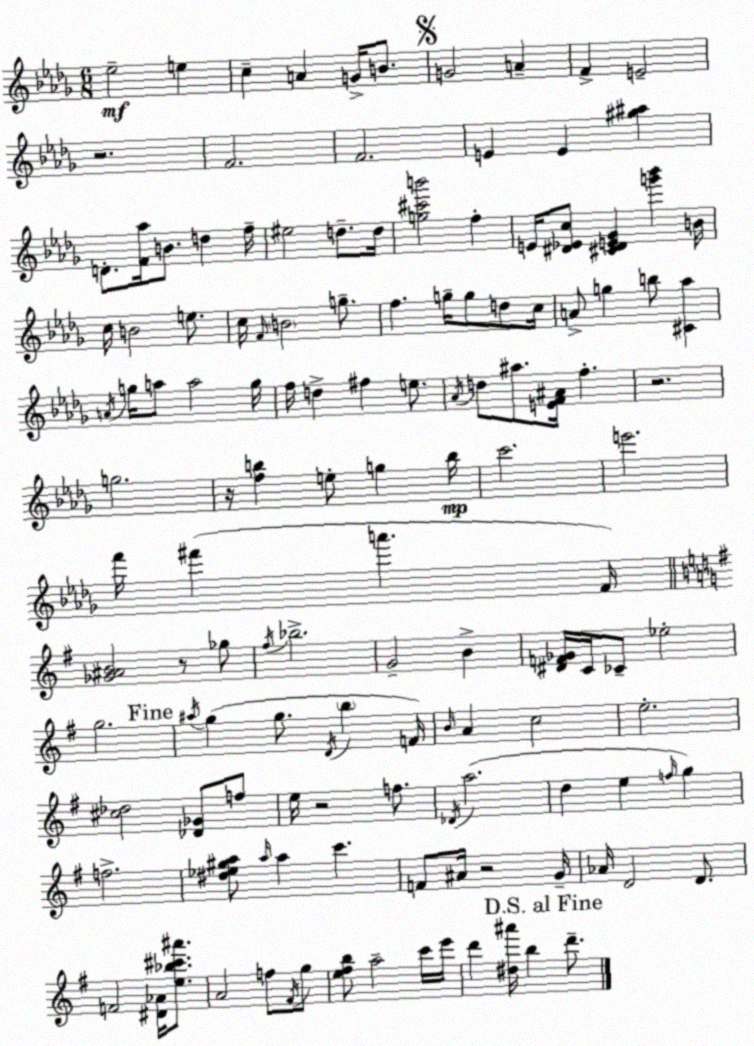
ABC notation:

X:1
T:
M:6/8
L:1/8
K:Bbm
!mf!!tenuto!e4 =e2 | !tenuto!c2 =A2 !accent!=G/2 =B3/2 !segno!| =G4 !tenuto!=A2 | !accent!F2 !tenuto!=E4 |
z6 | F6 | F6 | =E2 =E2 [^g^a]2 |
.=D3/2 [Fa]/2 =B3/2 =d2 !tenuto!f/2 | ^e4 !tenuto!=d3/2 =d/2 | [=g^c'=b']4 .f2 | =E/2 [^D_Ec] [^C^D=EG]2 [=g'b']2 =B/2 |
c/2 =B4 =e3/2 | c/2 {F/2} =B4 !tenuto!=g3/2 | f3 !tenuto!=g/2 =g =d c/2 | !accent!=A =g2 =b [^C_a]2 |
{/=A/2} =g/2 =a =a4 =g/2 | f/2 !accent!=d2 ^f2 =e3/2 | {/A/2} =d ^a3/2 [=EF^A]/2 .f3 | z6 |
=g6 | z/2 [f=b]2 .=e =g2 !mp!=b/2 | c'6 | =e'6 |
f'/2 (^f'2 =a'3 =F/2) ||
K:G
[_G^AB]4 z _g | {/f/2} !accent!_b6 | !tenuto!G4 !accent!B2 | [^D=F_G]/2 C/2 !tenuto!_C ._e4 |
g6 "^Fine"| {/^a/2} (g2 g3/2 {/D/2} b2 =F/2) | {B/2} A2 c4 | .e6 |
[^c_d]4 [_D_G] =f | e/2 z4 =f3/2 | {/_D/2} (a6 | d2 e2 {=f/2} g2) |
!accent!=f6 | [^d_e^ga] {a/2} a2 c'3 | =F ^A/2 z4 !tenuto!G/2 | _A/2 D4 D3/2 |
=F4 [^D_A]/2 [e_b^c'^a']3/2 | A4 =f {/^F/2} g | [efb] !tenuto!a4 c'/2 e'/2 | d'2 [^d^a']/2 b2 !tenuto!=d'3/2 "^D.S. al Fine"|]